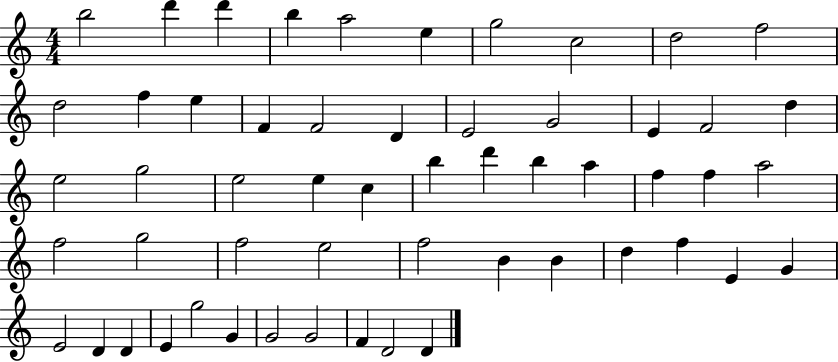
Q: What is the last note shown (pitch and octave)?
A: D4